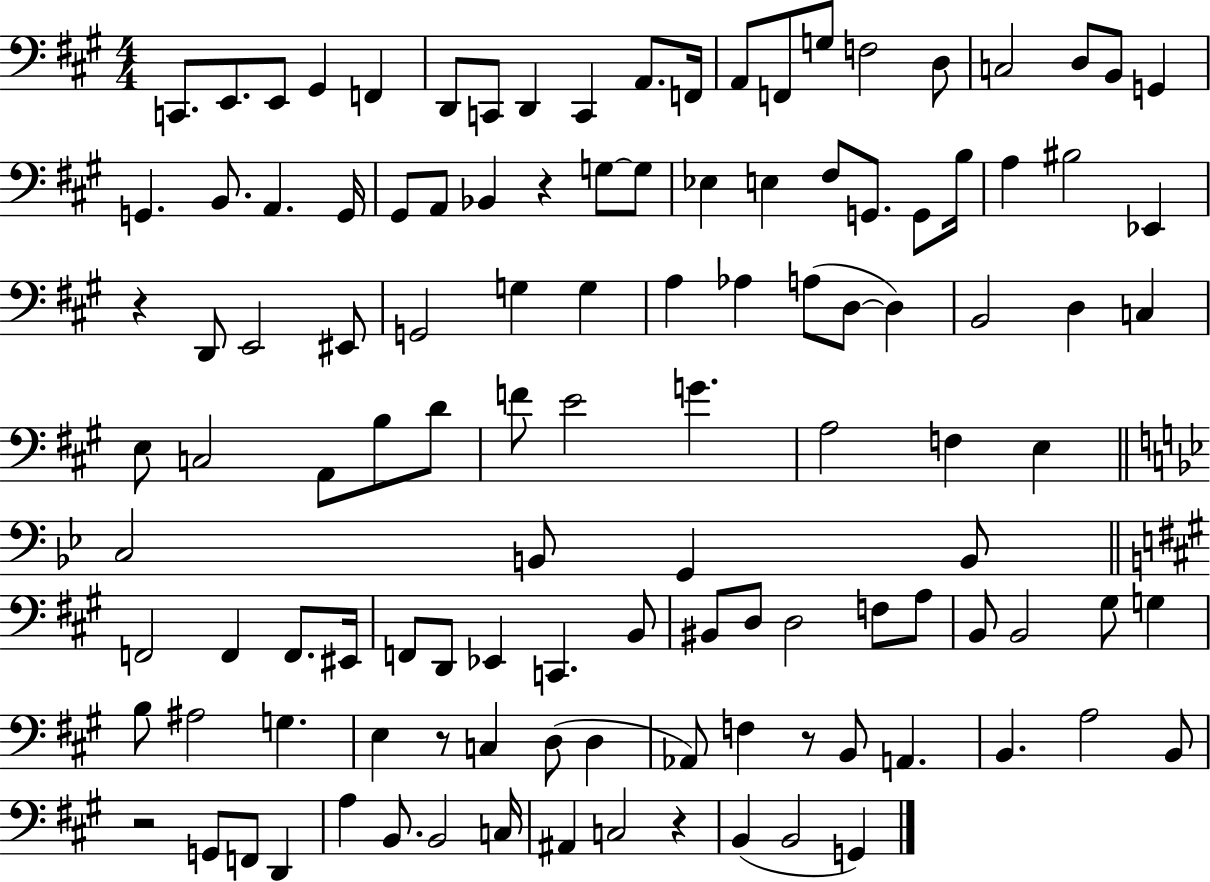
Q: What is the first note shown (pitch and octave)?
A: C2